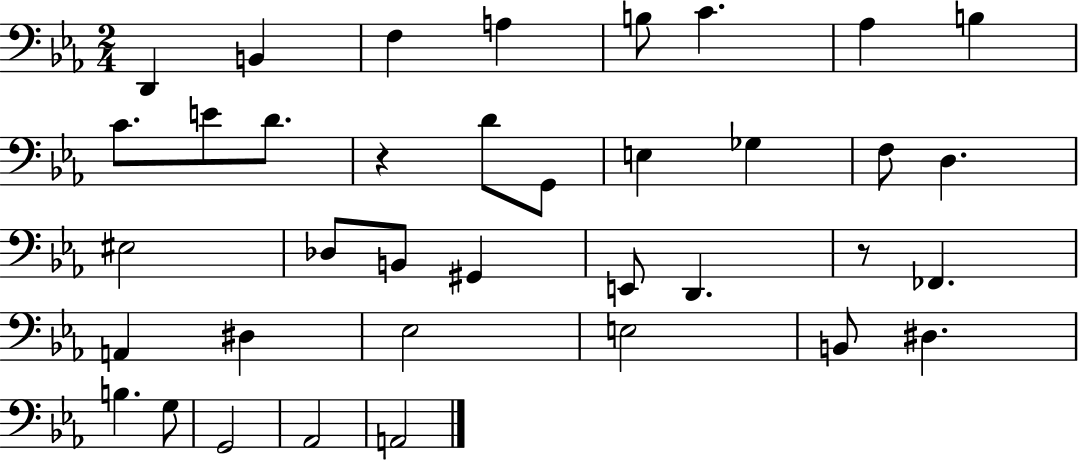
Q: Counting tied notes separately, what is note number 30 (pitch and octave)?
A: D#3